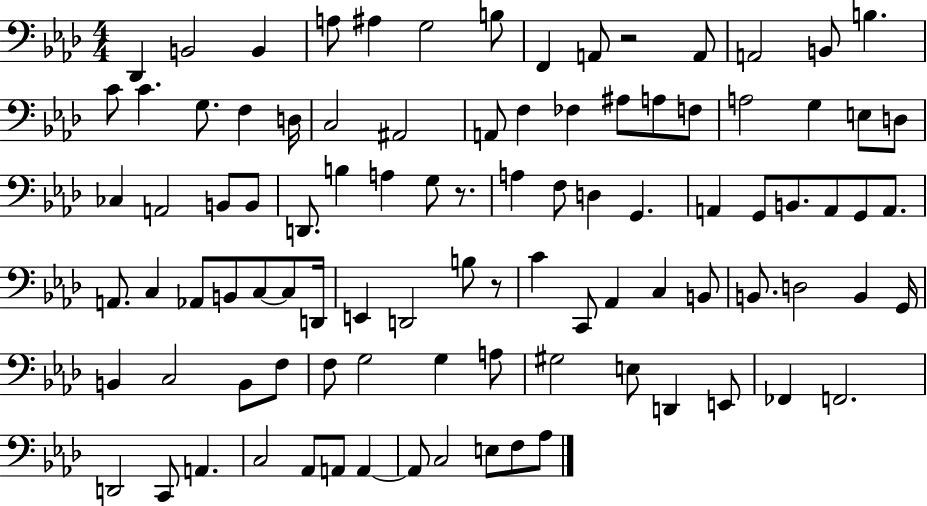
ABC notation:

X:1
T:
M:4/4
L:1/8
K:Ab clef=bass
D,,2 =B,,4 =B,,2 | =A, ^A,2 G,4 =B, | F,,2 =A,, z4 =A,, | =A,,4 =B,, =B,3 |
C C3 G,3/2 F,2 =D,/2 | C,4 ^A,,4 | =A,, F,2 _F,2 ^A, =A, =F, | =A,4 G,2 =E, =D, |
_C,2 =A,,4 =B,, =B,, | =D,,3/2 =B,2 =A,2 G, z3/2 | =A,2 F, =D,2 G,,3 | =A,,2 G,, =B,,3/2 =A,, G,, =A,,3/2 |
=A,,3/2 C,2 _A,, =B,, C,- C, =D,,/2 | =E,,2 =D,,4 =B, z | C2 C,, A,,2 C,2 =B,, | =B,,3/2 =D,4 =B,,2 G,,/2 |
=B,,2 C,4 =B,, F, | F, G,4 G,2 =A, | ^G,4 =E, =D,,2 =E,, | _F,,2 =F,,6 |
=D,,4 C,, =A,,3 | C,4 A,, =A,, =A,,2- | =A,, C,4 =E, F, _A, |]